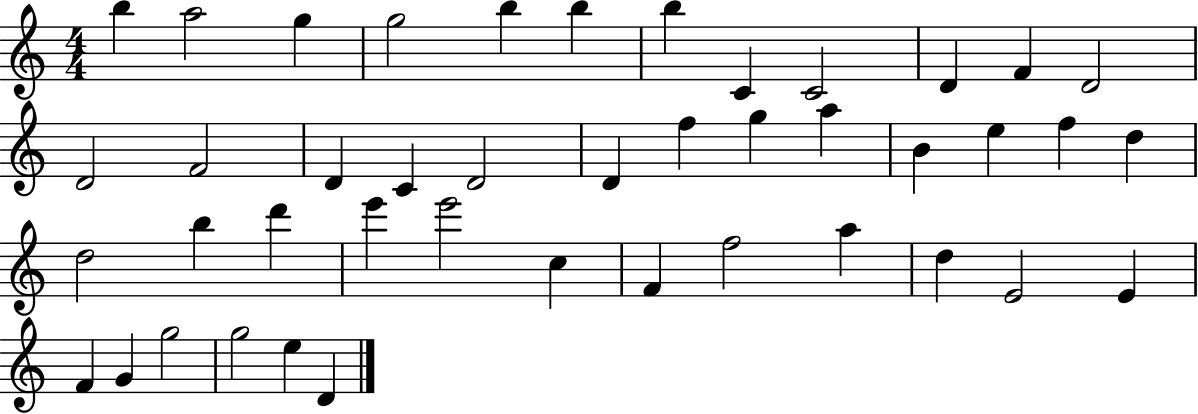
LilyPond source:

{
  \clef treble
  \numericTimeSignature
  \time 4/4
  \key c \major
  b''4 a''2 g''4 | g''2 b''4 b''4 | b''4 c'4 c'2 | d'4 f'4 d'2 | \break d'2 f'2 | d'4 c'4 d'2 | d'4 f''4 g''4 a''4 | b'4 e''4 f''4 d''4 | \break d''2 b''4 d'''4 | e'''4 e'''2 c''4 | f'4 f''2 a''4 | d''4 e'2 e'4 | \break f'4 g'4 g''2 | g''2 e''4 d'4 | \bar "|."
}